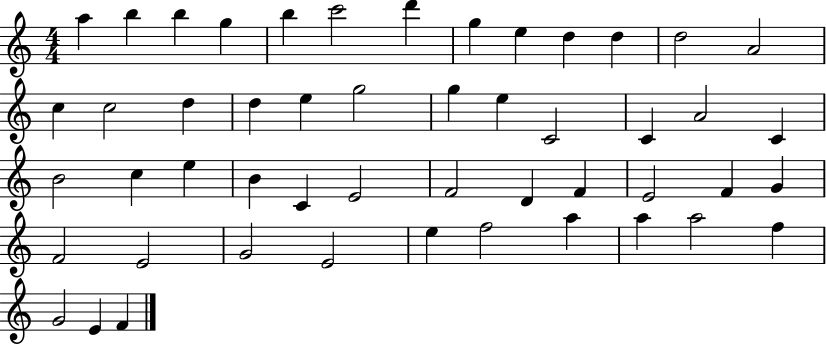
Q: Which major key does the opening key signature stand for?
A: C major